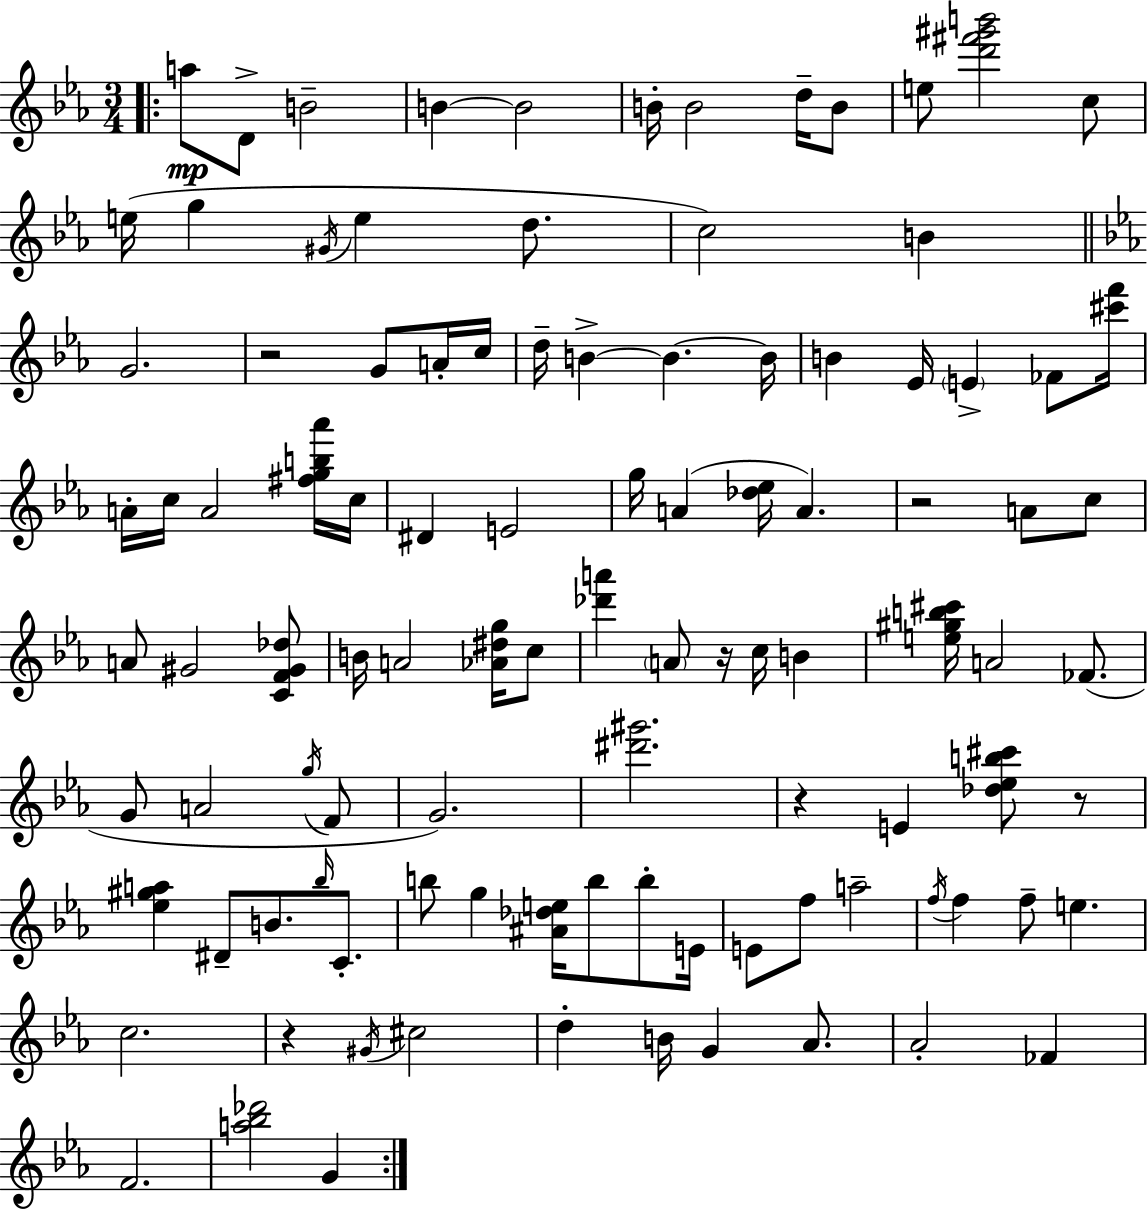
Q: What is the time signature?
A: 3/4